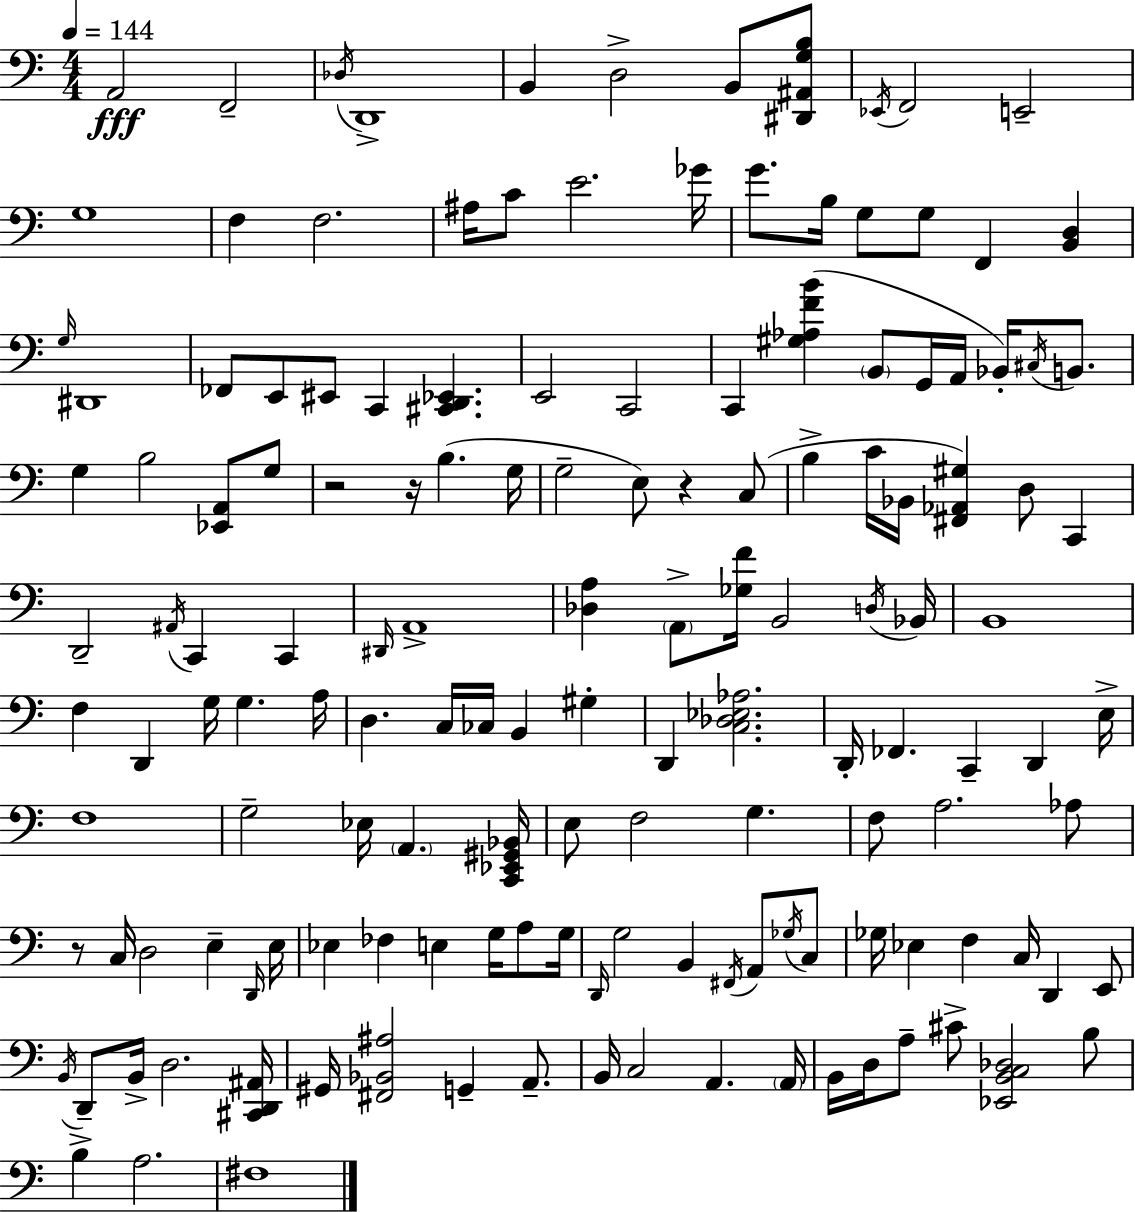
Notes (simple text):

A2/h F2/h {Db3/s} D2/w B2/q D3/h B2/e [D#2,A#2,G3,B3]/e {Eb2/s} F2/h E2/h G3/w F3/q F3/h. A#3/s C4/e E4/h. Gb4/s G4/e. B3/s G3/e G3/e F2/q [B2,D3]/q {G3/s} D#2/w Fb2/e E2/e E#2/e C2/q [C#2,D2,Eb2]/q. E2/h C2/h C2/q [G#3,Ab3,F4,B4]/q B2/e G2/s A2/s Bb2/s {C#3/s} B2/e. G3/q B3/h [Eb2,A2]/e G3/e R/h R/s B3/q. G3/s G3/h E3/e R/q C3/e B3/q C4/s Bb2/s [F#2,Ab2,G#3]/q D3/e C2/q D2/h {A#2/s} C2/q C2/q {D#2/s} A2/w [Db3,A3]/q A2/e [Gb3,F4]/s B2/h {D3/s} Bb2/s B2/w F3/q D2/q G3/s G3/q. A3/s D3/q. C3/s Cb3/s B2/q G#3/q D2/q [C3,Db3,Eb3,Ab3]/h. D2/s Fb2/q. C2/q D2/q E3/s F3/w G3/h Eb3/s A2/q. [C2,Eb2,G#2,Bb2]/s E3/e F3/h G3/q. F3/e A3/h. Ab3/e R/e C3/s D3/h E3/q {D2/s} E3/s Eb3/q Fb3/q E3/q G3/s A3/e G3/s {D2/s} G3/h B2/q {F#2/s} A2/e {Gb3/s} C3/e Gb3/s Eb3/q F3/q C3/s D2/q E2/e {B2/s} D2/e B2/s D3/h. [C#2,D2,A#2]/s G#2/s [F#2,Bb2,A#3]/h G2/q A2/e. B2/s C3/h A2/q. A2/s B2/s D3/s A3/e C#4/e [Eb2,B2,C3,Db3]/h B3/e B3/q A3/h. F#3/w